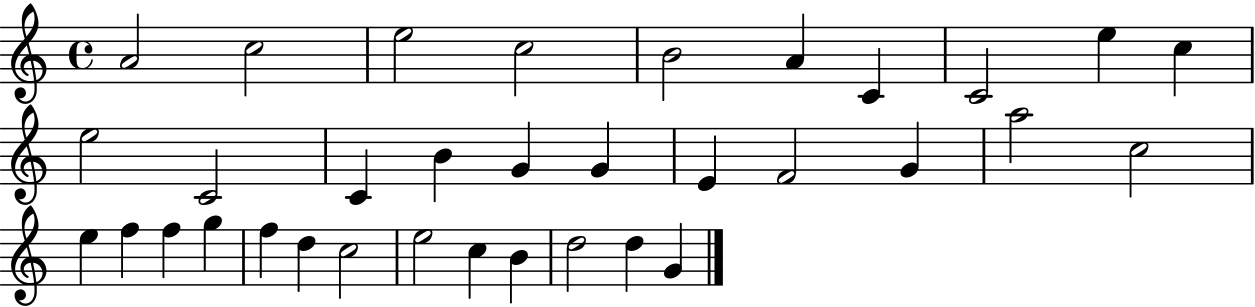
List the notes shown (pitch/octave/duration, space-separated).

A4/h C5/h E5/h C5/h B4/h A4/q C4/q C4/h E5/q C5/q E5/h C4/h C4/q B4/q G4/q G4/q E4/q F4/h G4/q A5/h C5/h E5/q F5/q F5/q G5/q F5/q D5/q C5/h E5/h C5/q B4/q D5/h D5/q G4/q